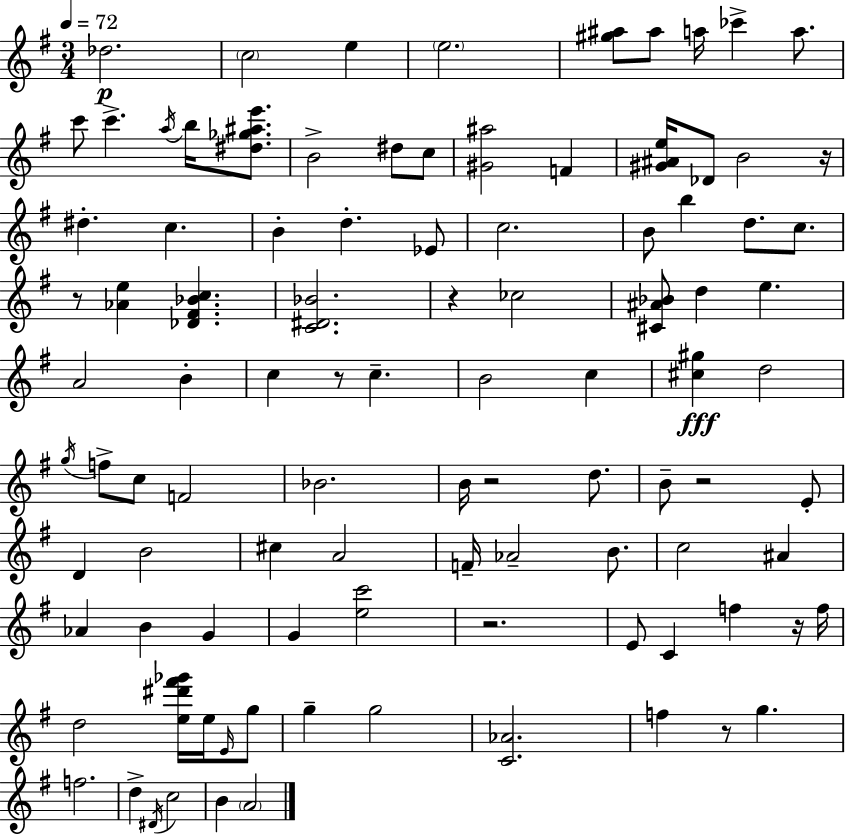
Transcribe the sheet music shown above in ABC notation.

X:1
T:
M:3/4
L:1/8
Q:1/4=72
K:G
!p!_d6 | c4 e2 | e6 | [^g^a] ^a =a/2 !accent!_c'2 =a3/2 |
c' !accent!c'3 {/a/2} b/2 [^d_g^ae']3/2 | !accent!B4 ^d c | [^G^a]4 =F2 | [^G^Ae]/2 _D B4 z/2 |
.^d3 c3 | .B2 .d3 _E | c6 | B b2 d3/2 c3/2 |
z [_Ae]2 [_DF_Bc]3 | [C^D_B]6 | z2 _c4 | [^C^A_B] d2 e3 |
A4 .B2 | c2 z !tenuto!c3 | B4 c2 | !fff![^c^g]2 d4 |
{/g/2} !accent!=f c =F4 | _B6 | B/2 z4 d3/2 | !tenuto!B z4 .E |
D2 B4 | ^c2 A4 | !tenuto!=F/2 !tenuto!_A4 B3/2 | c4 ^A2 |
_A2 B2 G2 | G2 [ec']4 | z6 | E C2 =f2 z/2 =f/2 |
d4 [e^d'f'_g']/2 e/2 {E/2} =g | !tenuto!g2 g4 | [C_A]6 | =f2 z g3 |
=f6 | !accent!d2 {/^D/2} c4 | B2 A4 |]